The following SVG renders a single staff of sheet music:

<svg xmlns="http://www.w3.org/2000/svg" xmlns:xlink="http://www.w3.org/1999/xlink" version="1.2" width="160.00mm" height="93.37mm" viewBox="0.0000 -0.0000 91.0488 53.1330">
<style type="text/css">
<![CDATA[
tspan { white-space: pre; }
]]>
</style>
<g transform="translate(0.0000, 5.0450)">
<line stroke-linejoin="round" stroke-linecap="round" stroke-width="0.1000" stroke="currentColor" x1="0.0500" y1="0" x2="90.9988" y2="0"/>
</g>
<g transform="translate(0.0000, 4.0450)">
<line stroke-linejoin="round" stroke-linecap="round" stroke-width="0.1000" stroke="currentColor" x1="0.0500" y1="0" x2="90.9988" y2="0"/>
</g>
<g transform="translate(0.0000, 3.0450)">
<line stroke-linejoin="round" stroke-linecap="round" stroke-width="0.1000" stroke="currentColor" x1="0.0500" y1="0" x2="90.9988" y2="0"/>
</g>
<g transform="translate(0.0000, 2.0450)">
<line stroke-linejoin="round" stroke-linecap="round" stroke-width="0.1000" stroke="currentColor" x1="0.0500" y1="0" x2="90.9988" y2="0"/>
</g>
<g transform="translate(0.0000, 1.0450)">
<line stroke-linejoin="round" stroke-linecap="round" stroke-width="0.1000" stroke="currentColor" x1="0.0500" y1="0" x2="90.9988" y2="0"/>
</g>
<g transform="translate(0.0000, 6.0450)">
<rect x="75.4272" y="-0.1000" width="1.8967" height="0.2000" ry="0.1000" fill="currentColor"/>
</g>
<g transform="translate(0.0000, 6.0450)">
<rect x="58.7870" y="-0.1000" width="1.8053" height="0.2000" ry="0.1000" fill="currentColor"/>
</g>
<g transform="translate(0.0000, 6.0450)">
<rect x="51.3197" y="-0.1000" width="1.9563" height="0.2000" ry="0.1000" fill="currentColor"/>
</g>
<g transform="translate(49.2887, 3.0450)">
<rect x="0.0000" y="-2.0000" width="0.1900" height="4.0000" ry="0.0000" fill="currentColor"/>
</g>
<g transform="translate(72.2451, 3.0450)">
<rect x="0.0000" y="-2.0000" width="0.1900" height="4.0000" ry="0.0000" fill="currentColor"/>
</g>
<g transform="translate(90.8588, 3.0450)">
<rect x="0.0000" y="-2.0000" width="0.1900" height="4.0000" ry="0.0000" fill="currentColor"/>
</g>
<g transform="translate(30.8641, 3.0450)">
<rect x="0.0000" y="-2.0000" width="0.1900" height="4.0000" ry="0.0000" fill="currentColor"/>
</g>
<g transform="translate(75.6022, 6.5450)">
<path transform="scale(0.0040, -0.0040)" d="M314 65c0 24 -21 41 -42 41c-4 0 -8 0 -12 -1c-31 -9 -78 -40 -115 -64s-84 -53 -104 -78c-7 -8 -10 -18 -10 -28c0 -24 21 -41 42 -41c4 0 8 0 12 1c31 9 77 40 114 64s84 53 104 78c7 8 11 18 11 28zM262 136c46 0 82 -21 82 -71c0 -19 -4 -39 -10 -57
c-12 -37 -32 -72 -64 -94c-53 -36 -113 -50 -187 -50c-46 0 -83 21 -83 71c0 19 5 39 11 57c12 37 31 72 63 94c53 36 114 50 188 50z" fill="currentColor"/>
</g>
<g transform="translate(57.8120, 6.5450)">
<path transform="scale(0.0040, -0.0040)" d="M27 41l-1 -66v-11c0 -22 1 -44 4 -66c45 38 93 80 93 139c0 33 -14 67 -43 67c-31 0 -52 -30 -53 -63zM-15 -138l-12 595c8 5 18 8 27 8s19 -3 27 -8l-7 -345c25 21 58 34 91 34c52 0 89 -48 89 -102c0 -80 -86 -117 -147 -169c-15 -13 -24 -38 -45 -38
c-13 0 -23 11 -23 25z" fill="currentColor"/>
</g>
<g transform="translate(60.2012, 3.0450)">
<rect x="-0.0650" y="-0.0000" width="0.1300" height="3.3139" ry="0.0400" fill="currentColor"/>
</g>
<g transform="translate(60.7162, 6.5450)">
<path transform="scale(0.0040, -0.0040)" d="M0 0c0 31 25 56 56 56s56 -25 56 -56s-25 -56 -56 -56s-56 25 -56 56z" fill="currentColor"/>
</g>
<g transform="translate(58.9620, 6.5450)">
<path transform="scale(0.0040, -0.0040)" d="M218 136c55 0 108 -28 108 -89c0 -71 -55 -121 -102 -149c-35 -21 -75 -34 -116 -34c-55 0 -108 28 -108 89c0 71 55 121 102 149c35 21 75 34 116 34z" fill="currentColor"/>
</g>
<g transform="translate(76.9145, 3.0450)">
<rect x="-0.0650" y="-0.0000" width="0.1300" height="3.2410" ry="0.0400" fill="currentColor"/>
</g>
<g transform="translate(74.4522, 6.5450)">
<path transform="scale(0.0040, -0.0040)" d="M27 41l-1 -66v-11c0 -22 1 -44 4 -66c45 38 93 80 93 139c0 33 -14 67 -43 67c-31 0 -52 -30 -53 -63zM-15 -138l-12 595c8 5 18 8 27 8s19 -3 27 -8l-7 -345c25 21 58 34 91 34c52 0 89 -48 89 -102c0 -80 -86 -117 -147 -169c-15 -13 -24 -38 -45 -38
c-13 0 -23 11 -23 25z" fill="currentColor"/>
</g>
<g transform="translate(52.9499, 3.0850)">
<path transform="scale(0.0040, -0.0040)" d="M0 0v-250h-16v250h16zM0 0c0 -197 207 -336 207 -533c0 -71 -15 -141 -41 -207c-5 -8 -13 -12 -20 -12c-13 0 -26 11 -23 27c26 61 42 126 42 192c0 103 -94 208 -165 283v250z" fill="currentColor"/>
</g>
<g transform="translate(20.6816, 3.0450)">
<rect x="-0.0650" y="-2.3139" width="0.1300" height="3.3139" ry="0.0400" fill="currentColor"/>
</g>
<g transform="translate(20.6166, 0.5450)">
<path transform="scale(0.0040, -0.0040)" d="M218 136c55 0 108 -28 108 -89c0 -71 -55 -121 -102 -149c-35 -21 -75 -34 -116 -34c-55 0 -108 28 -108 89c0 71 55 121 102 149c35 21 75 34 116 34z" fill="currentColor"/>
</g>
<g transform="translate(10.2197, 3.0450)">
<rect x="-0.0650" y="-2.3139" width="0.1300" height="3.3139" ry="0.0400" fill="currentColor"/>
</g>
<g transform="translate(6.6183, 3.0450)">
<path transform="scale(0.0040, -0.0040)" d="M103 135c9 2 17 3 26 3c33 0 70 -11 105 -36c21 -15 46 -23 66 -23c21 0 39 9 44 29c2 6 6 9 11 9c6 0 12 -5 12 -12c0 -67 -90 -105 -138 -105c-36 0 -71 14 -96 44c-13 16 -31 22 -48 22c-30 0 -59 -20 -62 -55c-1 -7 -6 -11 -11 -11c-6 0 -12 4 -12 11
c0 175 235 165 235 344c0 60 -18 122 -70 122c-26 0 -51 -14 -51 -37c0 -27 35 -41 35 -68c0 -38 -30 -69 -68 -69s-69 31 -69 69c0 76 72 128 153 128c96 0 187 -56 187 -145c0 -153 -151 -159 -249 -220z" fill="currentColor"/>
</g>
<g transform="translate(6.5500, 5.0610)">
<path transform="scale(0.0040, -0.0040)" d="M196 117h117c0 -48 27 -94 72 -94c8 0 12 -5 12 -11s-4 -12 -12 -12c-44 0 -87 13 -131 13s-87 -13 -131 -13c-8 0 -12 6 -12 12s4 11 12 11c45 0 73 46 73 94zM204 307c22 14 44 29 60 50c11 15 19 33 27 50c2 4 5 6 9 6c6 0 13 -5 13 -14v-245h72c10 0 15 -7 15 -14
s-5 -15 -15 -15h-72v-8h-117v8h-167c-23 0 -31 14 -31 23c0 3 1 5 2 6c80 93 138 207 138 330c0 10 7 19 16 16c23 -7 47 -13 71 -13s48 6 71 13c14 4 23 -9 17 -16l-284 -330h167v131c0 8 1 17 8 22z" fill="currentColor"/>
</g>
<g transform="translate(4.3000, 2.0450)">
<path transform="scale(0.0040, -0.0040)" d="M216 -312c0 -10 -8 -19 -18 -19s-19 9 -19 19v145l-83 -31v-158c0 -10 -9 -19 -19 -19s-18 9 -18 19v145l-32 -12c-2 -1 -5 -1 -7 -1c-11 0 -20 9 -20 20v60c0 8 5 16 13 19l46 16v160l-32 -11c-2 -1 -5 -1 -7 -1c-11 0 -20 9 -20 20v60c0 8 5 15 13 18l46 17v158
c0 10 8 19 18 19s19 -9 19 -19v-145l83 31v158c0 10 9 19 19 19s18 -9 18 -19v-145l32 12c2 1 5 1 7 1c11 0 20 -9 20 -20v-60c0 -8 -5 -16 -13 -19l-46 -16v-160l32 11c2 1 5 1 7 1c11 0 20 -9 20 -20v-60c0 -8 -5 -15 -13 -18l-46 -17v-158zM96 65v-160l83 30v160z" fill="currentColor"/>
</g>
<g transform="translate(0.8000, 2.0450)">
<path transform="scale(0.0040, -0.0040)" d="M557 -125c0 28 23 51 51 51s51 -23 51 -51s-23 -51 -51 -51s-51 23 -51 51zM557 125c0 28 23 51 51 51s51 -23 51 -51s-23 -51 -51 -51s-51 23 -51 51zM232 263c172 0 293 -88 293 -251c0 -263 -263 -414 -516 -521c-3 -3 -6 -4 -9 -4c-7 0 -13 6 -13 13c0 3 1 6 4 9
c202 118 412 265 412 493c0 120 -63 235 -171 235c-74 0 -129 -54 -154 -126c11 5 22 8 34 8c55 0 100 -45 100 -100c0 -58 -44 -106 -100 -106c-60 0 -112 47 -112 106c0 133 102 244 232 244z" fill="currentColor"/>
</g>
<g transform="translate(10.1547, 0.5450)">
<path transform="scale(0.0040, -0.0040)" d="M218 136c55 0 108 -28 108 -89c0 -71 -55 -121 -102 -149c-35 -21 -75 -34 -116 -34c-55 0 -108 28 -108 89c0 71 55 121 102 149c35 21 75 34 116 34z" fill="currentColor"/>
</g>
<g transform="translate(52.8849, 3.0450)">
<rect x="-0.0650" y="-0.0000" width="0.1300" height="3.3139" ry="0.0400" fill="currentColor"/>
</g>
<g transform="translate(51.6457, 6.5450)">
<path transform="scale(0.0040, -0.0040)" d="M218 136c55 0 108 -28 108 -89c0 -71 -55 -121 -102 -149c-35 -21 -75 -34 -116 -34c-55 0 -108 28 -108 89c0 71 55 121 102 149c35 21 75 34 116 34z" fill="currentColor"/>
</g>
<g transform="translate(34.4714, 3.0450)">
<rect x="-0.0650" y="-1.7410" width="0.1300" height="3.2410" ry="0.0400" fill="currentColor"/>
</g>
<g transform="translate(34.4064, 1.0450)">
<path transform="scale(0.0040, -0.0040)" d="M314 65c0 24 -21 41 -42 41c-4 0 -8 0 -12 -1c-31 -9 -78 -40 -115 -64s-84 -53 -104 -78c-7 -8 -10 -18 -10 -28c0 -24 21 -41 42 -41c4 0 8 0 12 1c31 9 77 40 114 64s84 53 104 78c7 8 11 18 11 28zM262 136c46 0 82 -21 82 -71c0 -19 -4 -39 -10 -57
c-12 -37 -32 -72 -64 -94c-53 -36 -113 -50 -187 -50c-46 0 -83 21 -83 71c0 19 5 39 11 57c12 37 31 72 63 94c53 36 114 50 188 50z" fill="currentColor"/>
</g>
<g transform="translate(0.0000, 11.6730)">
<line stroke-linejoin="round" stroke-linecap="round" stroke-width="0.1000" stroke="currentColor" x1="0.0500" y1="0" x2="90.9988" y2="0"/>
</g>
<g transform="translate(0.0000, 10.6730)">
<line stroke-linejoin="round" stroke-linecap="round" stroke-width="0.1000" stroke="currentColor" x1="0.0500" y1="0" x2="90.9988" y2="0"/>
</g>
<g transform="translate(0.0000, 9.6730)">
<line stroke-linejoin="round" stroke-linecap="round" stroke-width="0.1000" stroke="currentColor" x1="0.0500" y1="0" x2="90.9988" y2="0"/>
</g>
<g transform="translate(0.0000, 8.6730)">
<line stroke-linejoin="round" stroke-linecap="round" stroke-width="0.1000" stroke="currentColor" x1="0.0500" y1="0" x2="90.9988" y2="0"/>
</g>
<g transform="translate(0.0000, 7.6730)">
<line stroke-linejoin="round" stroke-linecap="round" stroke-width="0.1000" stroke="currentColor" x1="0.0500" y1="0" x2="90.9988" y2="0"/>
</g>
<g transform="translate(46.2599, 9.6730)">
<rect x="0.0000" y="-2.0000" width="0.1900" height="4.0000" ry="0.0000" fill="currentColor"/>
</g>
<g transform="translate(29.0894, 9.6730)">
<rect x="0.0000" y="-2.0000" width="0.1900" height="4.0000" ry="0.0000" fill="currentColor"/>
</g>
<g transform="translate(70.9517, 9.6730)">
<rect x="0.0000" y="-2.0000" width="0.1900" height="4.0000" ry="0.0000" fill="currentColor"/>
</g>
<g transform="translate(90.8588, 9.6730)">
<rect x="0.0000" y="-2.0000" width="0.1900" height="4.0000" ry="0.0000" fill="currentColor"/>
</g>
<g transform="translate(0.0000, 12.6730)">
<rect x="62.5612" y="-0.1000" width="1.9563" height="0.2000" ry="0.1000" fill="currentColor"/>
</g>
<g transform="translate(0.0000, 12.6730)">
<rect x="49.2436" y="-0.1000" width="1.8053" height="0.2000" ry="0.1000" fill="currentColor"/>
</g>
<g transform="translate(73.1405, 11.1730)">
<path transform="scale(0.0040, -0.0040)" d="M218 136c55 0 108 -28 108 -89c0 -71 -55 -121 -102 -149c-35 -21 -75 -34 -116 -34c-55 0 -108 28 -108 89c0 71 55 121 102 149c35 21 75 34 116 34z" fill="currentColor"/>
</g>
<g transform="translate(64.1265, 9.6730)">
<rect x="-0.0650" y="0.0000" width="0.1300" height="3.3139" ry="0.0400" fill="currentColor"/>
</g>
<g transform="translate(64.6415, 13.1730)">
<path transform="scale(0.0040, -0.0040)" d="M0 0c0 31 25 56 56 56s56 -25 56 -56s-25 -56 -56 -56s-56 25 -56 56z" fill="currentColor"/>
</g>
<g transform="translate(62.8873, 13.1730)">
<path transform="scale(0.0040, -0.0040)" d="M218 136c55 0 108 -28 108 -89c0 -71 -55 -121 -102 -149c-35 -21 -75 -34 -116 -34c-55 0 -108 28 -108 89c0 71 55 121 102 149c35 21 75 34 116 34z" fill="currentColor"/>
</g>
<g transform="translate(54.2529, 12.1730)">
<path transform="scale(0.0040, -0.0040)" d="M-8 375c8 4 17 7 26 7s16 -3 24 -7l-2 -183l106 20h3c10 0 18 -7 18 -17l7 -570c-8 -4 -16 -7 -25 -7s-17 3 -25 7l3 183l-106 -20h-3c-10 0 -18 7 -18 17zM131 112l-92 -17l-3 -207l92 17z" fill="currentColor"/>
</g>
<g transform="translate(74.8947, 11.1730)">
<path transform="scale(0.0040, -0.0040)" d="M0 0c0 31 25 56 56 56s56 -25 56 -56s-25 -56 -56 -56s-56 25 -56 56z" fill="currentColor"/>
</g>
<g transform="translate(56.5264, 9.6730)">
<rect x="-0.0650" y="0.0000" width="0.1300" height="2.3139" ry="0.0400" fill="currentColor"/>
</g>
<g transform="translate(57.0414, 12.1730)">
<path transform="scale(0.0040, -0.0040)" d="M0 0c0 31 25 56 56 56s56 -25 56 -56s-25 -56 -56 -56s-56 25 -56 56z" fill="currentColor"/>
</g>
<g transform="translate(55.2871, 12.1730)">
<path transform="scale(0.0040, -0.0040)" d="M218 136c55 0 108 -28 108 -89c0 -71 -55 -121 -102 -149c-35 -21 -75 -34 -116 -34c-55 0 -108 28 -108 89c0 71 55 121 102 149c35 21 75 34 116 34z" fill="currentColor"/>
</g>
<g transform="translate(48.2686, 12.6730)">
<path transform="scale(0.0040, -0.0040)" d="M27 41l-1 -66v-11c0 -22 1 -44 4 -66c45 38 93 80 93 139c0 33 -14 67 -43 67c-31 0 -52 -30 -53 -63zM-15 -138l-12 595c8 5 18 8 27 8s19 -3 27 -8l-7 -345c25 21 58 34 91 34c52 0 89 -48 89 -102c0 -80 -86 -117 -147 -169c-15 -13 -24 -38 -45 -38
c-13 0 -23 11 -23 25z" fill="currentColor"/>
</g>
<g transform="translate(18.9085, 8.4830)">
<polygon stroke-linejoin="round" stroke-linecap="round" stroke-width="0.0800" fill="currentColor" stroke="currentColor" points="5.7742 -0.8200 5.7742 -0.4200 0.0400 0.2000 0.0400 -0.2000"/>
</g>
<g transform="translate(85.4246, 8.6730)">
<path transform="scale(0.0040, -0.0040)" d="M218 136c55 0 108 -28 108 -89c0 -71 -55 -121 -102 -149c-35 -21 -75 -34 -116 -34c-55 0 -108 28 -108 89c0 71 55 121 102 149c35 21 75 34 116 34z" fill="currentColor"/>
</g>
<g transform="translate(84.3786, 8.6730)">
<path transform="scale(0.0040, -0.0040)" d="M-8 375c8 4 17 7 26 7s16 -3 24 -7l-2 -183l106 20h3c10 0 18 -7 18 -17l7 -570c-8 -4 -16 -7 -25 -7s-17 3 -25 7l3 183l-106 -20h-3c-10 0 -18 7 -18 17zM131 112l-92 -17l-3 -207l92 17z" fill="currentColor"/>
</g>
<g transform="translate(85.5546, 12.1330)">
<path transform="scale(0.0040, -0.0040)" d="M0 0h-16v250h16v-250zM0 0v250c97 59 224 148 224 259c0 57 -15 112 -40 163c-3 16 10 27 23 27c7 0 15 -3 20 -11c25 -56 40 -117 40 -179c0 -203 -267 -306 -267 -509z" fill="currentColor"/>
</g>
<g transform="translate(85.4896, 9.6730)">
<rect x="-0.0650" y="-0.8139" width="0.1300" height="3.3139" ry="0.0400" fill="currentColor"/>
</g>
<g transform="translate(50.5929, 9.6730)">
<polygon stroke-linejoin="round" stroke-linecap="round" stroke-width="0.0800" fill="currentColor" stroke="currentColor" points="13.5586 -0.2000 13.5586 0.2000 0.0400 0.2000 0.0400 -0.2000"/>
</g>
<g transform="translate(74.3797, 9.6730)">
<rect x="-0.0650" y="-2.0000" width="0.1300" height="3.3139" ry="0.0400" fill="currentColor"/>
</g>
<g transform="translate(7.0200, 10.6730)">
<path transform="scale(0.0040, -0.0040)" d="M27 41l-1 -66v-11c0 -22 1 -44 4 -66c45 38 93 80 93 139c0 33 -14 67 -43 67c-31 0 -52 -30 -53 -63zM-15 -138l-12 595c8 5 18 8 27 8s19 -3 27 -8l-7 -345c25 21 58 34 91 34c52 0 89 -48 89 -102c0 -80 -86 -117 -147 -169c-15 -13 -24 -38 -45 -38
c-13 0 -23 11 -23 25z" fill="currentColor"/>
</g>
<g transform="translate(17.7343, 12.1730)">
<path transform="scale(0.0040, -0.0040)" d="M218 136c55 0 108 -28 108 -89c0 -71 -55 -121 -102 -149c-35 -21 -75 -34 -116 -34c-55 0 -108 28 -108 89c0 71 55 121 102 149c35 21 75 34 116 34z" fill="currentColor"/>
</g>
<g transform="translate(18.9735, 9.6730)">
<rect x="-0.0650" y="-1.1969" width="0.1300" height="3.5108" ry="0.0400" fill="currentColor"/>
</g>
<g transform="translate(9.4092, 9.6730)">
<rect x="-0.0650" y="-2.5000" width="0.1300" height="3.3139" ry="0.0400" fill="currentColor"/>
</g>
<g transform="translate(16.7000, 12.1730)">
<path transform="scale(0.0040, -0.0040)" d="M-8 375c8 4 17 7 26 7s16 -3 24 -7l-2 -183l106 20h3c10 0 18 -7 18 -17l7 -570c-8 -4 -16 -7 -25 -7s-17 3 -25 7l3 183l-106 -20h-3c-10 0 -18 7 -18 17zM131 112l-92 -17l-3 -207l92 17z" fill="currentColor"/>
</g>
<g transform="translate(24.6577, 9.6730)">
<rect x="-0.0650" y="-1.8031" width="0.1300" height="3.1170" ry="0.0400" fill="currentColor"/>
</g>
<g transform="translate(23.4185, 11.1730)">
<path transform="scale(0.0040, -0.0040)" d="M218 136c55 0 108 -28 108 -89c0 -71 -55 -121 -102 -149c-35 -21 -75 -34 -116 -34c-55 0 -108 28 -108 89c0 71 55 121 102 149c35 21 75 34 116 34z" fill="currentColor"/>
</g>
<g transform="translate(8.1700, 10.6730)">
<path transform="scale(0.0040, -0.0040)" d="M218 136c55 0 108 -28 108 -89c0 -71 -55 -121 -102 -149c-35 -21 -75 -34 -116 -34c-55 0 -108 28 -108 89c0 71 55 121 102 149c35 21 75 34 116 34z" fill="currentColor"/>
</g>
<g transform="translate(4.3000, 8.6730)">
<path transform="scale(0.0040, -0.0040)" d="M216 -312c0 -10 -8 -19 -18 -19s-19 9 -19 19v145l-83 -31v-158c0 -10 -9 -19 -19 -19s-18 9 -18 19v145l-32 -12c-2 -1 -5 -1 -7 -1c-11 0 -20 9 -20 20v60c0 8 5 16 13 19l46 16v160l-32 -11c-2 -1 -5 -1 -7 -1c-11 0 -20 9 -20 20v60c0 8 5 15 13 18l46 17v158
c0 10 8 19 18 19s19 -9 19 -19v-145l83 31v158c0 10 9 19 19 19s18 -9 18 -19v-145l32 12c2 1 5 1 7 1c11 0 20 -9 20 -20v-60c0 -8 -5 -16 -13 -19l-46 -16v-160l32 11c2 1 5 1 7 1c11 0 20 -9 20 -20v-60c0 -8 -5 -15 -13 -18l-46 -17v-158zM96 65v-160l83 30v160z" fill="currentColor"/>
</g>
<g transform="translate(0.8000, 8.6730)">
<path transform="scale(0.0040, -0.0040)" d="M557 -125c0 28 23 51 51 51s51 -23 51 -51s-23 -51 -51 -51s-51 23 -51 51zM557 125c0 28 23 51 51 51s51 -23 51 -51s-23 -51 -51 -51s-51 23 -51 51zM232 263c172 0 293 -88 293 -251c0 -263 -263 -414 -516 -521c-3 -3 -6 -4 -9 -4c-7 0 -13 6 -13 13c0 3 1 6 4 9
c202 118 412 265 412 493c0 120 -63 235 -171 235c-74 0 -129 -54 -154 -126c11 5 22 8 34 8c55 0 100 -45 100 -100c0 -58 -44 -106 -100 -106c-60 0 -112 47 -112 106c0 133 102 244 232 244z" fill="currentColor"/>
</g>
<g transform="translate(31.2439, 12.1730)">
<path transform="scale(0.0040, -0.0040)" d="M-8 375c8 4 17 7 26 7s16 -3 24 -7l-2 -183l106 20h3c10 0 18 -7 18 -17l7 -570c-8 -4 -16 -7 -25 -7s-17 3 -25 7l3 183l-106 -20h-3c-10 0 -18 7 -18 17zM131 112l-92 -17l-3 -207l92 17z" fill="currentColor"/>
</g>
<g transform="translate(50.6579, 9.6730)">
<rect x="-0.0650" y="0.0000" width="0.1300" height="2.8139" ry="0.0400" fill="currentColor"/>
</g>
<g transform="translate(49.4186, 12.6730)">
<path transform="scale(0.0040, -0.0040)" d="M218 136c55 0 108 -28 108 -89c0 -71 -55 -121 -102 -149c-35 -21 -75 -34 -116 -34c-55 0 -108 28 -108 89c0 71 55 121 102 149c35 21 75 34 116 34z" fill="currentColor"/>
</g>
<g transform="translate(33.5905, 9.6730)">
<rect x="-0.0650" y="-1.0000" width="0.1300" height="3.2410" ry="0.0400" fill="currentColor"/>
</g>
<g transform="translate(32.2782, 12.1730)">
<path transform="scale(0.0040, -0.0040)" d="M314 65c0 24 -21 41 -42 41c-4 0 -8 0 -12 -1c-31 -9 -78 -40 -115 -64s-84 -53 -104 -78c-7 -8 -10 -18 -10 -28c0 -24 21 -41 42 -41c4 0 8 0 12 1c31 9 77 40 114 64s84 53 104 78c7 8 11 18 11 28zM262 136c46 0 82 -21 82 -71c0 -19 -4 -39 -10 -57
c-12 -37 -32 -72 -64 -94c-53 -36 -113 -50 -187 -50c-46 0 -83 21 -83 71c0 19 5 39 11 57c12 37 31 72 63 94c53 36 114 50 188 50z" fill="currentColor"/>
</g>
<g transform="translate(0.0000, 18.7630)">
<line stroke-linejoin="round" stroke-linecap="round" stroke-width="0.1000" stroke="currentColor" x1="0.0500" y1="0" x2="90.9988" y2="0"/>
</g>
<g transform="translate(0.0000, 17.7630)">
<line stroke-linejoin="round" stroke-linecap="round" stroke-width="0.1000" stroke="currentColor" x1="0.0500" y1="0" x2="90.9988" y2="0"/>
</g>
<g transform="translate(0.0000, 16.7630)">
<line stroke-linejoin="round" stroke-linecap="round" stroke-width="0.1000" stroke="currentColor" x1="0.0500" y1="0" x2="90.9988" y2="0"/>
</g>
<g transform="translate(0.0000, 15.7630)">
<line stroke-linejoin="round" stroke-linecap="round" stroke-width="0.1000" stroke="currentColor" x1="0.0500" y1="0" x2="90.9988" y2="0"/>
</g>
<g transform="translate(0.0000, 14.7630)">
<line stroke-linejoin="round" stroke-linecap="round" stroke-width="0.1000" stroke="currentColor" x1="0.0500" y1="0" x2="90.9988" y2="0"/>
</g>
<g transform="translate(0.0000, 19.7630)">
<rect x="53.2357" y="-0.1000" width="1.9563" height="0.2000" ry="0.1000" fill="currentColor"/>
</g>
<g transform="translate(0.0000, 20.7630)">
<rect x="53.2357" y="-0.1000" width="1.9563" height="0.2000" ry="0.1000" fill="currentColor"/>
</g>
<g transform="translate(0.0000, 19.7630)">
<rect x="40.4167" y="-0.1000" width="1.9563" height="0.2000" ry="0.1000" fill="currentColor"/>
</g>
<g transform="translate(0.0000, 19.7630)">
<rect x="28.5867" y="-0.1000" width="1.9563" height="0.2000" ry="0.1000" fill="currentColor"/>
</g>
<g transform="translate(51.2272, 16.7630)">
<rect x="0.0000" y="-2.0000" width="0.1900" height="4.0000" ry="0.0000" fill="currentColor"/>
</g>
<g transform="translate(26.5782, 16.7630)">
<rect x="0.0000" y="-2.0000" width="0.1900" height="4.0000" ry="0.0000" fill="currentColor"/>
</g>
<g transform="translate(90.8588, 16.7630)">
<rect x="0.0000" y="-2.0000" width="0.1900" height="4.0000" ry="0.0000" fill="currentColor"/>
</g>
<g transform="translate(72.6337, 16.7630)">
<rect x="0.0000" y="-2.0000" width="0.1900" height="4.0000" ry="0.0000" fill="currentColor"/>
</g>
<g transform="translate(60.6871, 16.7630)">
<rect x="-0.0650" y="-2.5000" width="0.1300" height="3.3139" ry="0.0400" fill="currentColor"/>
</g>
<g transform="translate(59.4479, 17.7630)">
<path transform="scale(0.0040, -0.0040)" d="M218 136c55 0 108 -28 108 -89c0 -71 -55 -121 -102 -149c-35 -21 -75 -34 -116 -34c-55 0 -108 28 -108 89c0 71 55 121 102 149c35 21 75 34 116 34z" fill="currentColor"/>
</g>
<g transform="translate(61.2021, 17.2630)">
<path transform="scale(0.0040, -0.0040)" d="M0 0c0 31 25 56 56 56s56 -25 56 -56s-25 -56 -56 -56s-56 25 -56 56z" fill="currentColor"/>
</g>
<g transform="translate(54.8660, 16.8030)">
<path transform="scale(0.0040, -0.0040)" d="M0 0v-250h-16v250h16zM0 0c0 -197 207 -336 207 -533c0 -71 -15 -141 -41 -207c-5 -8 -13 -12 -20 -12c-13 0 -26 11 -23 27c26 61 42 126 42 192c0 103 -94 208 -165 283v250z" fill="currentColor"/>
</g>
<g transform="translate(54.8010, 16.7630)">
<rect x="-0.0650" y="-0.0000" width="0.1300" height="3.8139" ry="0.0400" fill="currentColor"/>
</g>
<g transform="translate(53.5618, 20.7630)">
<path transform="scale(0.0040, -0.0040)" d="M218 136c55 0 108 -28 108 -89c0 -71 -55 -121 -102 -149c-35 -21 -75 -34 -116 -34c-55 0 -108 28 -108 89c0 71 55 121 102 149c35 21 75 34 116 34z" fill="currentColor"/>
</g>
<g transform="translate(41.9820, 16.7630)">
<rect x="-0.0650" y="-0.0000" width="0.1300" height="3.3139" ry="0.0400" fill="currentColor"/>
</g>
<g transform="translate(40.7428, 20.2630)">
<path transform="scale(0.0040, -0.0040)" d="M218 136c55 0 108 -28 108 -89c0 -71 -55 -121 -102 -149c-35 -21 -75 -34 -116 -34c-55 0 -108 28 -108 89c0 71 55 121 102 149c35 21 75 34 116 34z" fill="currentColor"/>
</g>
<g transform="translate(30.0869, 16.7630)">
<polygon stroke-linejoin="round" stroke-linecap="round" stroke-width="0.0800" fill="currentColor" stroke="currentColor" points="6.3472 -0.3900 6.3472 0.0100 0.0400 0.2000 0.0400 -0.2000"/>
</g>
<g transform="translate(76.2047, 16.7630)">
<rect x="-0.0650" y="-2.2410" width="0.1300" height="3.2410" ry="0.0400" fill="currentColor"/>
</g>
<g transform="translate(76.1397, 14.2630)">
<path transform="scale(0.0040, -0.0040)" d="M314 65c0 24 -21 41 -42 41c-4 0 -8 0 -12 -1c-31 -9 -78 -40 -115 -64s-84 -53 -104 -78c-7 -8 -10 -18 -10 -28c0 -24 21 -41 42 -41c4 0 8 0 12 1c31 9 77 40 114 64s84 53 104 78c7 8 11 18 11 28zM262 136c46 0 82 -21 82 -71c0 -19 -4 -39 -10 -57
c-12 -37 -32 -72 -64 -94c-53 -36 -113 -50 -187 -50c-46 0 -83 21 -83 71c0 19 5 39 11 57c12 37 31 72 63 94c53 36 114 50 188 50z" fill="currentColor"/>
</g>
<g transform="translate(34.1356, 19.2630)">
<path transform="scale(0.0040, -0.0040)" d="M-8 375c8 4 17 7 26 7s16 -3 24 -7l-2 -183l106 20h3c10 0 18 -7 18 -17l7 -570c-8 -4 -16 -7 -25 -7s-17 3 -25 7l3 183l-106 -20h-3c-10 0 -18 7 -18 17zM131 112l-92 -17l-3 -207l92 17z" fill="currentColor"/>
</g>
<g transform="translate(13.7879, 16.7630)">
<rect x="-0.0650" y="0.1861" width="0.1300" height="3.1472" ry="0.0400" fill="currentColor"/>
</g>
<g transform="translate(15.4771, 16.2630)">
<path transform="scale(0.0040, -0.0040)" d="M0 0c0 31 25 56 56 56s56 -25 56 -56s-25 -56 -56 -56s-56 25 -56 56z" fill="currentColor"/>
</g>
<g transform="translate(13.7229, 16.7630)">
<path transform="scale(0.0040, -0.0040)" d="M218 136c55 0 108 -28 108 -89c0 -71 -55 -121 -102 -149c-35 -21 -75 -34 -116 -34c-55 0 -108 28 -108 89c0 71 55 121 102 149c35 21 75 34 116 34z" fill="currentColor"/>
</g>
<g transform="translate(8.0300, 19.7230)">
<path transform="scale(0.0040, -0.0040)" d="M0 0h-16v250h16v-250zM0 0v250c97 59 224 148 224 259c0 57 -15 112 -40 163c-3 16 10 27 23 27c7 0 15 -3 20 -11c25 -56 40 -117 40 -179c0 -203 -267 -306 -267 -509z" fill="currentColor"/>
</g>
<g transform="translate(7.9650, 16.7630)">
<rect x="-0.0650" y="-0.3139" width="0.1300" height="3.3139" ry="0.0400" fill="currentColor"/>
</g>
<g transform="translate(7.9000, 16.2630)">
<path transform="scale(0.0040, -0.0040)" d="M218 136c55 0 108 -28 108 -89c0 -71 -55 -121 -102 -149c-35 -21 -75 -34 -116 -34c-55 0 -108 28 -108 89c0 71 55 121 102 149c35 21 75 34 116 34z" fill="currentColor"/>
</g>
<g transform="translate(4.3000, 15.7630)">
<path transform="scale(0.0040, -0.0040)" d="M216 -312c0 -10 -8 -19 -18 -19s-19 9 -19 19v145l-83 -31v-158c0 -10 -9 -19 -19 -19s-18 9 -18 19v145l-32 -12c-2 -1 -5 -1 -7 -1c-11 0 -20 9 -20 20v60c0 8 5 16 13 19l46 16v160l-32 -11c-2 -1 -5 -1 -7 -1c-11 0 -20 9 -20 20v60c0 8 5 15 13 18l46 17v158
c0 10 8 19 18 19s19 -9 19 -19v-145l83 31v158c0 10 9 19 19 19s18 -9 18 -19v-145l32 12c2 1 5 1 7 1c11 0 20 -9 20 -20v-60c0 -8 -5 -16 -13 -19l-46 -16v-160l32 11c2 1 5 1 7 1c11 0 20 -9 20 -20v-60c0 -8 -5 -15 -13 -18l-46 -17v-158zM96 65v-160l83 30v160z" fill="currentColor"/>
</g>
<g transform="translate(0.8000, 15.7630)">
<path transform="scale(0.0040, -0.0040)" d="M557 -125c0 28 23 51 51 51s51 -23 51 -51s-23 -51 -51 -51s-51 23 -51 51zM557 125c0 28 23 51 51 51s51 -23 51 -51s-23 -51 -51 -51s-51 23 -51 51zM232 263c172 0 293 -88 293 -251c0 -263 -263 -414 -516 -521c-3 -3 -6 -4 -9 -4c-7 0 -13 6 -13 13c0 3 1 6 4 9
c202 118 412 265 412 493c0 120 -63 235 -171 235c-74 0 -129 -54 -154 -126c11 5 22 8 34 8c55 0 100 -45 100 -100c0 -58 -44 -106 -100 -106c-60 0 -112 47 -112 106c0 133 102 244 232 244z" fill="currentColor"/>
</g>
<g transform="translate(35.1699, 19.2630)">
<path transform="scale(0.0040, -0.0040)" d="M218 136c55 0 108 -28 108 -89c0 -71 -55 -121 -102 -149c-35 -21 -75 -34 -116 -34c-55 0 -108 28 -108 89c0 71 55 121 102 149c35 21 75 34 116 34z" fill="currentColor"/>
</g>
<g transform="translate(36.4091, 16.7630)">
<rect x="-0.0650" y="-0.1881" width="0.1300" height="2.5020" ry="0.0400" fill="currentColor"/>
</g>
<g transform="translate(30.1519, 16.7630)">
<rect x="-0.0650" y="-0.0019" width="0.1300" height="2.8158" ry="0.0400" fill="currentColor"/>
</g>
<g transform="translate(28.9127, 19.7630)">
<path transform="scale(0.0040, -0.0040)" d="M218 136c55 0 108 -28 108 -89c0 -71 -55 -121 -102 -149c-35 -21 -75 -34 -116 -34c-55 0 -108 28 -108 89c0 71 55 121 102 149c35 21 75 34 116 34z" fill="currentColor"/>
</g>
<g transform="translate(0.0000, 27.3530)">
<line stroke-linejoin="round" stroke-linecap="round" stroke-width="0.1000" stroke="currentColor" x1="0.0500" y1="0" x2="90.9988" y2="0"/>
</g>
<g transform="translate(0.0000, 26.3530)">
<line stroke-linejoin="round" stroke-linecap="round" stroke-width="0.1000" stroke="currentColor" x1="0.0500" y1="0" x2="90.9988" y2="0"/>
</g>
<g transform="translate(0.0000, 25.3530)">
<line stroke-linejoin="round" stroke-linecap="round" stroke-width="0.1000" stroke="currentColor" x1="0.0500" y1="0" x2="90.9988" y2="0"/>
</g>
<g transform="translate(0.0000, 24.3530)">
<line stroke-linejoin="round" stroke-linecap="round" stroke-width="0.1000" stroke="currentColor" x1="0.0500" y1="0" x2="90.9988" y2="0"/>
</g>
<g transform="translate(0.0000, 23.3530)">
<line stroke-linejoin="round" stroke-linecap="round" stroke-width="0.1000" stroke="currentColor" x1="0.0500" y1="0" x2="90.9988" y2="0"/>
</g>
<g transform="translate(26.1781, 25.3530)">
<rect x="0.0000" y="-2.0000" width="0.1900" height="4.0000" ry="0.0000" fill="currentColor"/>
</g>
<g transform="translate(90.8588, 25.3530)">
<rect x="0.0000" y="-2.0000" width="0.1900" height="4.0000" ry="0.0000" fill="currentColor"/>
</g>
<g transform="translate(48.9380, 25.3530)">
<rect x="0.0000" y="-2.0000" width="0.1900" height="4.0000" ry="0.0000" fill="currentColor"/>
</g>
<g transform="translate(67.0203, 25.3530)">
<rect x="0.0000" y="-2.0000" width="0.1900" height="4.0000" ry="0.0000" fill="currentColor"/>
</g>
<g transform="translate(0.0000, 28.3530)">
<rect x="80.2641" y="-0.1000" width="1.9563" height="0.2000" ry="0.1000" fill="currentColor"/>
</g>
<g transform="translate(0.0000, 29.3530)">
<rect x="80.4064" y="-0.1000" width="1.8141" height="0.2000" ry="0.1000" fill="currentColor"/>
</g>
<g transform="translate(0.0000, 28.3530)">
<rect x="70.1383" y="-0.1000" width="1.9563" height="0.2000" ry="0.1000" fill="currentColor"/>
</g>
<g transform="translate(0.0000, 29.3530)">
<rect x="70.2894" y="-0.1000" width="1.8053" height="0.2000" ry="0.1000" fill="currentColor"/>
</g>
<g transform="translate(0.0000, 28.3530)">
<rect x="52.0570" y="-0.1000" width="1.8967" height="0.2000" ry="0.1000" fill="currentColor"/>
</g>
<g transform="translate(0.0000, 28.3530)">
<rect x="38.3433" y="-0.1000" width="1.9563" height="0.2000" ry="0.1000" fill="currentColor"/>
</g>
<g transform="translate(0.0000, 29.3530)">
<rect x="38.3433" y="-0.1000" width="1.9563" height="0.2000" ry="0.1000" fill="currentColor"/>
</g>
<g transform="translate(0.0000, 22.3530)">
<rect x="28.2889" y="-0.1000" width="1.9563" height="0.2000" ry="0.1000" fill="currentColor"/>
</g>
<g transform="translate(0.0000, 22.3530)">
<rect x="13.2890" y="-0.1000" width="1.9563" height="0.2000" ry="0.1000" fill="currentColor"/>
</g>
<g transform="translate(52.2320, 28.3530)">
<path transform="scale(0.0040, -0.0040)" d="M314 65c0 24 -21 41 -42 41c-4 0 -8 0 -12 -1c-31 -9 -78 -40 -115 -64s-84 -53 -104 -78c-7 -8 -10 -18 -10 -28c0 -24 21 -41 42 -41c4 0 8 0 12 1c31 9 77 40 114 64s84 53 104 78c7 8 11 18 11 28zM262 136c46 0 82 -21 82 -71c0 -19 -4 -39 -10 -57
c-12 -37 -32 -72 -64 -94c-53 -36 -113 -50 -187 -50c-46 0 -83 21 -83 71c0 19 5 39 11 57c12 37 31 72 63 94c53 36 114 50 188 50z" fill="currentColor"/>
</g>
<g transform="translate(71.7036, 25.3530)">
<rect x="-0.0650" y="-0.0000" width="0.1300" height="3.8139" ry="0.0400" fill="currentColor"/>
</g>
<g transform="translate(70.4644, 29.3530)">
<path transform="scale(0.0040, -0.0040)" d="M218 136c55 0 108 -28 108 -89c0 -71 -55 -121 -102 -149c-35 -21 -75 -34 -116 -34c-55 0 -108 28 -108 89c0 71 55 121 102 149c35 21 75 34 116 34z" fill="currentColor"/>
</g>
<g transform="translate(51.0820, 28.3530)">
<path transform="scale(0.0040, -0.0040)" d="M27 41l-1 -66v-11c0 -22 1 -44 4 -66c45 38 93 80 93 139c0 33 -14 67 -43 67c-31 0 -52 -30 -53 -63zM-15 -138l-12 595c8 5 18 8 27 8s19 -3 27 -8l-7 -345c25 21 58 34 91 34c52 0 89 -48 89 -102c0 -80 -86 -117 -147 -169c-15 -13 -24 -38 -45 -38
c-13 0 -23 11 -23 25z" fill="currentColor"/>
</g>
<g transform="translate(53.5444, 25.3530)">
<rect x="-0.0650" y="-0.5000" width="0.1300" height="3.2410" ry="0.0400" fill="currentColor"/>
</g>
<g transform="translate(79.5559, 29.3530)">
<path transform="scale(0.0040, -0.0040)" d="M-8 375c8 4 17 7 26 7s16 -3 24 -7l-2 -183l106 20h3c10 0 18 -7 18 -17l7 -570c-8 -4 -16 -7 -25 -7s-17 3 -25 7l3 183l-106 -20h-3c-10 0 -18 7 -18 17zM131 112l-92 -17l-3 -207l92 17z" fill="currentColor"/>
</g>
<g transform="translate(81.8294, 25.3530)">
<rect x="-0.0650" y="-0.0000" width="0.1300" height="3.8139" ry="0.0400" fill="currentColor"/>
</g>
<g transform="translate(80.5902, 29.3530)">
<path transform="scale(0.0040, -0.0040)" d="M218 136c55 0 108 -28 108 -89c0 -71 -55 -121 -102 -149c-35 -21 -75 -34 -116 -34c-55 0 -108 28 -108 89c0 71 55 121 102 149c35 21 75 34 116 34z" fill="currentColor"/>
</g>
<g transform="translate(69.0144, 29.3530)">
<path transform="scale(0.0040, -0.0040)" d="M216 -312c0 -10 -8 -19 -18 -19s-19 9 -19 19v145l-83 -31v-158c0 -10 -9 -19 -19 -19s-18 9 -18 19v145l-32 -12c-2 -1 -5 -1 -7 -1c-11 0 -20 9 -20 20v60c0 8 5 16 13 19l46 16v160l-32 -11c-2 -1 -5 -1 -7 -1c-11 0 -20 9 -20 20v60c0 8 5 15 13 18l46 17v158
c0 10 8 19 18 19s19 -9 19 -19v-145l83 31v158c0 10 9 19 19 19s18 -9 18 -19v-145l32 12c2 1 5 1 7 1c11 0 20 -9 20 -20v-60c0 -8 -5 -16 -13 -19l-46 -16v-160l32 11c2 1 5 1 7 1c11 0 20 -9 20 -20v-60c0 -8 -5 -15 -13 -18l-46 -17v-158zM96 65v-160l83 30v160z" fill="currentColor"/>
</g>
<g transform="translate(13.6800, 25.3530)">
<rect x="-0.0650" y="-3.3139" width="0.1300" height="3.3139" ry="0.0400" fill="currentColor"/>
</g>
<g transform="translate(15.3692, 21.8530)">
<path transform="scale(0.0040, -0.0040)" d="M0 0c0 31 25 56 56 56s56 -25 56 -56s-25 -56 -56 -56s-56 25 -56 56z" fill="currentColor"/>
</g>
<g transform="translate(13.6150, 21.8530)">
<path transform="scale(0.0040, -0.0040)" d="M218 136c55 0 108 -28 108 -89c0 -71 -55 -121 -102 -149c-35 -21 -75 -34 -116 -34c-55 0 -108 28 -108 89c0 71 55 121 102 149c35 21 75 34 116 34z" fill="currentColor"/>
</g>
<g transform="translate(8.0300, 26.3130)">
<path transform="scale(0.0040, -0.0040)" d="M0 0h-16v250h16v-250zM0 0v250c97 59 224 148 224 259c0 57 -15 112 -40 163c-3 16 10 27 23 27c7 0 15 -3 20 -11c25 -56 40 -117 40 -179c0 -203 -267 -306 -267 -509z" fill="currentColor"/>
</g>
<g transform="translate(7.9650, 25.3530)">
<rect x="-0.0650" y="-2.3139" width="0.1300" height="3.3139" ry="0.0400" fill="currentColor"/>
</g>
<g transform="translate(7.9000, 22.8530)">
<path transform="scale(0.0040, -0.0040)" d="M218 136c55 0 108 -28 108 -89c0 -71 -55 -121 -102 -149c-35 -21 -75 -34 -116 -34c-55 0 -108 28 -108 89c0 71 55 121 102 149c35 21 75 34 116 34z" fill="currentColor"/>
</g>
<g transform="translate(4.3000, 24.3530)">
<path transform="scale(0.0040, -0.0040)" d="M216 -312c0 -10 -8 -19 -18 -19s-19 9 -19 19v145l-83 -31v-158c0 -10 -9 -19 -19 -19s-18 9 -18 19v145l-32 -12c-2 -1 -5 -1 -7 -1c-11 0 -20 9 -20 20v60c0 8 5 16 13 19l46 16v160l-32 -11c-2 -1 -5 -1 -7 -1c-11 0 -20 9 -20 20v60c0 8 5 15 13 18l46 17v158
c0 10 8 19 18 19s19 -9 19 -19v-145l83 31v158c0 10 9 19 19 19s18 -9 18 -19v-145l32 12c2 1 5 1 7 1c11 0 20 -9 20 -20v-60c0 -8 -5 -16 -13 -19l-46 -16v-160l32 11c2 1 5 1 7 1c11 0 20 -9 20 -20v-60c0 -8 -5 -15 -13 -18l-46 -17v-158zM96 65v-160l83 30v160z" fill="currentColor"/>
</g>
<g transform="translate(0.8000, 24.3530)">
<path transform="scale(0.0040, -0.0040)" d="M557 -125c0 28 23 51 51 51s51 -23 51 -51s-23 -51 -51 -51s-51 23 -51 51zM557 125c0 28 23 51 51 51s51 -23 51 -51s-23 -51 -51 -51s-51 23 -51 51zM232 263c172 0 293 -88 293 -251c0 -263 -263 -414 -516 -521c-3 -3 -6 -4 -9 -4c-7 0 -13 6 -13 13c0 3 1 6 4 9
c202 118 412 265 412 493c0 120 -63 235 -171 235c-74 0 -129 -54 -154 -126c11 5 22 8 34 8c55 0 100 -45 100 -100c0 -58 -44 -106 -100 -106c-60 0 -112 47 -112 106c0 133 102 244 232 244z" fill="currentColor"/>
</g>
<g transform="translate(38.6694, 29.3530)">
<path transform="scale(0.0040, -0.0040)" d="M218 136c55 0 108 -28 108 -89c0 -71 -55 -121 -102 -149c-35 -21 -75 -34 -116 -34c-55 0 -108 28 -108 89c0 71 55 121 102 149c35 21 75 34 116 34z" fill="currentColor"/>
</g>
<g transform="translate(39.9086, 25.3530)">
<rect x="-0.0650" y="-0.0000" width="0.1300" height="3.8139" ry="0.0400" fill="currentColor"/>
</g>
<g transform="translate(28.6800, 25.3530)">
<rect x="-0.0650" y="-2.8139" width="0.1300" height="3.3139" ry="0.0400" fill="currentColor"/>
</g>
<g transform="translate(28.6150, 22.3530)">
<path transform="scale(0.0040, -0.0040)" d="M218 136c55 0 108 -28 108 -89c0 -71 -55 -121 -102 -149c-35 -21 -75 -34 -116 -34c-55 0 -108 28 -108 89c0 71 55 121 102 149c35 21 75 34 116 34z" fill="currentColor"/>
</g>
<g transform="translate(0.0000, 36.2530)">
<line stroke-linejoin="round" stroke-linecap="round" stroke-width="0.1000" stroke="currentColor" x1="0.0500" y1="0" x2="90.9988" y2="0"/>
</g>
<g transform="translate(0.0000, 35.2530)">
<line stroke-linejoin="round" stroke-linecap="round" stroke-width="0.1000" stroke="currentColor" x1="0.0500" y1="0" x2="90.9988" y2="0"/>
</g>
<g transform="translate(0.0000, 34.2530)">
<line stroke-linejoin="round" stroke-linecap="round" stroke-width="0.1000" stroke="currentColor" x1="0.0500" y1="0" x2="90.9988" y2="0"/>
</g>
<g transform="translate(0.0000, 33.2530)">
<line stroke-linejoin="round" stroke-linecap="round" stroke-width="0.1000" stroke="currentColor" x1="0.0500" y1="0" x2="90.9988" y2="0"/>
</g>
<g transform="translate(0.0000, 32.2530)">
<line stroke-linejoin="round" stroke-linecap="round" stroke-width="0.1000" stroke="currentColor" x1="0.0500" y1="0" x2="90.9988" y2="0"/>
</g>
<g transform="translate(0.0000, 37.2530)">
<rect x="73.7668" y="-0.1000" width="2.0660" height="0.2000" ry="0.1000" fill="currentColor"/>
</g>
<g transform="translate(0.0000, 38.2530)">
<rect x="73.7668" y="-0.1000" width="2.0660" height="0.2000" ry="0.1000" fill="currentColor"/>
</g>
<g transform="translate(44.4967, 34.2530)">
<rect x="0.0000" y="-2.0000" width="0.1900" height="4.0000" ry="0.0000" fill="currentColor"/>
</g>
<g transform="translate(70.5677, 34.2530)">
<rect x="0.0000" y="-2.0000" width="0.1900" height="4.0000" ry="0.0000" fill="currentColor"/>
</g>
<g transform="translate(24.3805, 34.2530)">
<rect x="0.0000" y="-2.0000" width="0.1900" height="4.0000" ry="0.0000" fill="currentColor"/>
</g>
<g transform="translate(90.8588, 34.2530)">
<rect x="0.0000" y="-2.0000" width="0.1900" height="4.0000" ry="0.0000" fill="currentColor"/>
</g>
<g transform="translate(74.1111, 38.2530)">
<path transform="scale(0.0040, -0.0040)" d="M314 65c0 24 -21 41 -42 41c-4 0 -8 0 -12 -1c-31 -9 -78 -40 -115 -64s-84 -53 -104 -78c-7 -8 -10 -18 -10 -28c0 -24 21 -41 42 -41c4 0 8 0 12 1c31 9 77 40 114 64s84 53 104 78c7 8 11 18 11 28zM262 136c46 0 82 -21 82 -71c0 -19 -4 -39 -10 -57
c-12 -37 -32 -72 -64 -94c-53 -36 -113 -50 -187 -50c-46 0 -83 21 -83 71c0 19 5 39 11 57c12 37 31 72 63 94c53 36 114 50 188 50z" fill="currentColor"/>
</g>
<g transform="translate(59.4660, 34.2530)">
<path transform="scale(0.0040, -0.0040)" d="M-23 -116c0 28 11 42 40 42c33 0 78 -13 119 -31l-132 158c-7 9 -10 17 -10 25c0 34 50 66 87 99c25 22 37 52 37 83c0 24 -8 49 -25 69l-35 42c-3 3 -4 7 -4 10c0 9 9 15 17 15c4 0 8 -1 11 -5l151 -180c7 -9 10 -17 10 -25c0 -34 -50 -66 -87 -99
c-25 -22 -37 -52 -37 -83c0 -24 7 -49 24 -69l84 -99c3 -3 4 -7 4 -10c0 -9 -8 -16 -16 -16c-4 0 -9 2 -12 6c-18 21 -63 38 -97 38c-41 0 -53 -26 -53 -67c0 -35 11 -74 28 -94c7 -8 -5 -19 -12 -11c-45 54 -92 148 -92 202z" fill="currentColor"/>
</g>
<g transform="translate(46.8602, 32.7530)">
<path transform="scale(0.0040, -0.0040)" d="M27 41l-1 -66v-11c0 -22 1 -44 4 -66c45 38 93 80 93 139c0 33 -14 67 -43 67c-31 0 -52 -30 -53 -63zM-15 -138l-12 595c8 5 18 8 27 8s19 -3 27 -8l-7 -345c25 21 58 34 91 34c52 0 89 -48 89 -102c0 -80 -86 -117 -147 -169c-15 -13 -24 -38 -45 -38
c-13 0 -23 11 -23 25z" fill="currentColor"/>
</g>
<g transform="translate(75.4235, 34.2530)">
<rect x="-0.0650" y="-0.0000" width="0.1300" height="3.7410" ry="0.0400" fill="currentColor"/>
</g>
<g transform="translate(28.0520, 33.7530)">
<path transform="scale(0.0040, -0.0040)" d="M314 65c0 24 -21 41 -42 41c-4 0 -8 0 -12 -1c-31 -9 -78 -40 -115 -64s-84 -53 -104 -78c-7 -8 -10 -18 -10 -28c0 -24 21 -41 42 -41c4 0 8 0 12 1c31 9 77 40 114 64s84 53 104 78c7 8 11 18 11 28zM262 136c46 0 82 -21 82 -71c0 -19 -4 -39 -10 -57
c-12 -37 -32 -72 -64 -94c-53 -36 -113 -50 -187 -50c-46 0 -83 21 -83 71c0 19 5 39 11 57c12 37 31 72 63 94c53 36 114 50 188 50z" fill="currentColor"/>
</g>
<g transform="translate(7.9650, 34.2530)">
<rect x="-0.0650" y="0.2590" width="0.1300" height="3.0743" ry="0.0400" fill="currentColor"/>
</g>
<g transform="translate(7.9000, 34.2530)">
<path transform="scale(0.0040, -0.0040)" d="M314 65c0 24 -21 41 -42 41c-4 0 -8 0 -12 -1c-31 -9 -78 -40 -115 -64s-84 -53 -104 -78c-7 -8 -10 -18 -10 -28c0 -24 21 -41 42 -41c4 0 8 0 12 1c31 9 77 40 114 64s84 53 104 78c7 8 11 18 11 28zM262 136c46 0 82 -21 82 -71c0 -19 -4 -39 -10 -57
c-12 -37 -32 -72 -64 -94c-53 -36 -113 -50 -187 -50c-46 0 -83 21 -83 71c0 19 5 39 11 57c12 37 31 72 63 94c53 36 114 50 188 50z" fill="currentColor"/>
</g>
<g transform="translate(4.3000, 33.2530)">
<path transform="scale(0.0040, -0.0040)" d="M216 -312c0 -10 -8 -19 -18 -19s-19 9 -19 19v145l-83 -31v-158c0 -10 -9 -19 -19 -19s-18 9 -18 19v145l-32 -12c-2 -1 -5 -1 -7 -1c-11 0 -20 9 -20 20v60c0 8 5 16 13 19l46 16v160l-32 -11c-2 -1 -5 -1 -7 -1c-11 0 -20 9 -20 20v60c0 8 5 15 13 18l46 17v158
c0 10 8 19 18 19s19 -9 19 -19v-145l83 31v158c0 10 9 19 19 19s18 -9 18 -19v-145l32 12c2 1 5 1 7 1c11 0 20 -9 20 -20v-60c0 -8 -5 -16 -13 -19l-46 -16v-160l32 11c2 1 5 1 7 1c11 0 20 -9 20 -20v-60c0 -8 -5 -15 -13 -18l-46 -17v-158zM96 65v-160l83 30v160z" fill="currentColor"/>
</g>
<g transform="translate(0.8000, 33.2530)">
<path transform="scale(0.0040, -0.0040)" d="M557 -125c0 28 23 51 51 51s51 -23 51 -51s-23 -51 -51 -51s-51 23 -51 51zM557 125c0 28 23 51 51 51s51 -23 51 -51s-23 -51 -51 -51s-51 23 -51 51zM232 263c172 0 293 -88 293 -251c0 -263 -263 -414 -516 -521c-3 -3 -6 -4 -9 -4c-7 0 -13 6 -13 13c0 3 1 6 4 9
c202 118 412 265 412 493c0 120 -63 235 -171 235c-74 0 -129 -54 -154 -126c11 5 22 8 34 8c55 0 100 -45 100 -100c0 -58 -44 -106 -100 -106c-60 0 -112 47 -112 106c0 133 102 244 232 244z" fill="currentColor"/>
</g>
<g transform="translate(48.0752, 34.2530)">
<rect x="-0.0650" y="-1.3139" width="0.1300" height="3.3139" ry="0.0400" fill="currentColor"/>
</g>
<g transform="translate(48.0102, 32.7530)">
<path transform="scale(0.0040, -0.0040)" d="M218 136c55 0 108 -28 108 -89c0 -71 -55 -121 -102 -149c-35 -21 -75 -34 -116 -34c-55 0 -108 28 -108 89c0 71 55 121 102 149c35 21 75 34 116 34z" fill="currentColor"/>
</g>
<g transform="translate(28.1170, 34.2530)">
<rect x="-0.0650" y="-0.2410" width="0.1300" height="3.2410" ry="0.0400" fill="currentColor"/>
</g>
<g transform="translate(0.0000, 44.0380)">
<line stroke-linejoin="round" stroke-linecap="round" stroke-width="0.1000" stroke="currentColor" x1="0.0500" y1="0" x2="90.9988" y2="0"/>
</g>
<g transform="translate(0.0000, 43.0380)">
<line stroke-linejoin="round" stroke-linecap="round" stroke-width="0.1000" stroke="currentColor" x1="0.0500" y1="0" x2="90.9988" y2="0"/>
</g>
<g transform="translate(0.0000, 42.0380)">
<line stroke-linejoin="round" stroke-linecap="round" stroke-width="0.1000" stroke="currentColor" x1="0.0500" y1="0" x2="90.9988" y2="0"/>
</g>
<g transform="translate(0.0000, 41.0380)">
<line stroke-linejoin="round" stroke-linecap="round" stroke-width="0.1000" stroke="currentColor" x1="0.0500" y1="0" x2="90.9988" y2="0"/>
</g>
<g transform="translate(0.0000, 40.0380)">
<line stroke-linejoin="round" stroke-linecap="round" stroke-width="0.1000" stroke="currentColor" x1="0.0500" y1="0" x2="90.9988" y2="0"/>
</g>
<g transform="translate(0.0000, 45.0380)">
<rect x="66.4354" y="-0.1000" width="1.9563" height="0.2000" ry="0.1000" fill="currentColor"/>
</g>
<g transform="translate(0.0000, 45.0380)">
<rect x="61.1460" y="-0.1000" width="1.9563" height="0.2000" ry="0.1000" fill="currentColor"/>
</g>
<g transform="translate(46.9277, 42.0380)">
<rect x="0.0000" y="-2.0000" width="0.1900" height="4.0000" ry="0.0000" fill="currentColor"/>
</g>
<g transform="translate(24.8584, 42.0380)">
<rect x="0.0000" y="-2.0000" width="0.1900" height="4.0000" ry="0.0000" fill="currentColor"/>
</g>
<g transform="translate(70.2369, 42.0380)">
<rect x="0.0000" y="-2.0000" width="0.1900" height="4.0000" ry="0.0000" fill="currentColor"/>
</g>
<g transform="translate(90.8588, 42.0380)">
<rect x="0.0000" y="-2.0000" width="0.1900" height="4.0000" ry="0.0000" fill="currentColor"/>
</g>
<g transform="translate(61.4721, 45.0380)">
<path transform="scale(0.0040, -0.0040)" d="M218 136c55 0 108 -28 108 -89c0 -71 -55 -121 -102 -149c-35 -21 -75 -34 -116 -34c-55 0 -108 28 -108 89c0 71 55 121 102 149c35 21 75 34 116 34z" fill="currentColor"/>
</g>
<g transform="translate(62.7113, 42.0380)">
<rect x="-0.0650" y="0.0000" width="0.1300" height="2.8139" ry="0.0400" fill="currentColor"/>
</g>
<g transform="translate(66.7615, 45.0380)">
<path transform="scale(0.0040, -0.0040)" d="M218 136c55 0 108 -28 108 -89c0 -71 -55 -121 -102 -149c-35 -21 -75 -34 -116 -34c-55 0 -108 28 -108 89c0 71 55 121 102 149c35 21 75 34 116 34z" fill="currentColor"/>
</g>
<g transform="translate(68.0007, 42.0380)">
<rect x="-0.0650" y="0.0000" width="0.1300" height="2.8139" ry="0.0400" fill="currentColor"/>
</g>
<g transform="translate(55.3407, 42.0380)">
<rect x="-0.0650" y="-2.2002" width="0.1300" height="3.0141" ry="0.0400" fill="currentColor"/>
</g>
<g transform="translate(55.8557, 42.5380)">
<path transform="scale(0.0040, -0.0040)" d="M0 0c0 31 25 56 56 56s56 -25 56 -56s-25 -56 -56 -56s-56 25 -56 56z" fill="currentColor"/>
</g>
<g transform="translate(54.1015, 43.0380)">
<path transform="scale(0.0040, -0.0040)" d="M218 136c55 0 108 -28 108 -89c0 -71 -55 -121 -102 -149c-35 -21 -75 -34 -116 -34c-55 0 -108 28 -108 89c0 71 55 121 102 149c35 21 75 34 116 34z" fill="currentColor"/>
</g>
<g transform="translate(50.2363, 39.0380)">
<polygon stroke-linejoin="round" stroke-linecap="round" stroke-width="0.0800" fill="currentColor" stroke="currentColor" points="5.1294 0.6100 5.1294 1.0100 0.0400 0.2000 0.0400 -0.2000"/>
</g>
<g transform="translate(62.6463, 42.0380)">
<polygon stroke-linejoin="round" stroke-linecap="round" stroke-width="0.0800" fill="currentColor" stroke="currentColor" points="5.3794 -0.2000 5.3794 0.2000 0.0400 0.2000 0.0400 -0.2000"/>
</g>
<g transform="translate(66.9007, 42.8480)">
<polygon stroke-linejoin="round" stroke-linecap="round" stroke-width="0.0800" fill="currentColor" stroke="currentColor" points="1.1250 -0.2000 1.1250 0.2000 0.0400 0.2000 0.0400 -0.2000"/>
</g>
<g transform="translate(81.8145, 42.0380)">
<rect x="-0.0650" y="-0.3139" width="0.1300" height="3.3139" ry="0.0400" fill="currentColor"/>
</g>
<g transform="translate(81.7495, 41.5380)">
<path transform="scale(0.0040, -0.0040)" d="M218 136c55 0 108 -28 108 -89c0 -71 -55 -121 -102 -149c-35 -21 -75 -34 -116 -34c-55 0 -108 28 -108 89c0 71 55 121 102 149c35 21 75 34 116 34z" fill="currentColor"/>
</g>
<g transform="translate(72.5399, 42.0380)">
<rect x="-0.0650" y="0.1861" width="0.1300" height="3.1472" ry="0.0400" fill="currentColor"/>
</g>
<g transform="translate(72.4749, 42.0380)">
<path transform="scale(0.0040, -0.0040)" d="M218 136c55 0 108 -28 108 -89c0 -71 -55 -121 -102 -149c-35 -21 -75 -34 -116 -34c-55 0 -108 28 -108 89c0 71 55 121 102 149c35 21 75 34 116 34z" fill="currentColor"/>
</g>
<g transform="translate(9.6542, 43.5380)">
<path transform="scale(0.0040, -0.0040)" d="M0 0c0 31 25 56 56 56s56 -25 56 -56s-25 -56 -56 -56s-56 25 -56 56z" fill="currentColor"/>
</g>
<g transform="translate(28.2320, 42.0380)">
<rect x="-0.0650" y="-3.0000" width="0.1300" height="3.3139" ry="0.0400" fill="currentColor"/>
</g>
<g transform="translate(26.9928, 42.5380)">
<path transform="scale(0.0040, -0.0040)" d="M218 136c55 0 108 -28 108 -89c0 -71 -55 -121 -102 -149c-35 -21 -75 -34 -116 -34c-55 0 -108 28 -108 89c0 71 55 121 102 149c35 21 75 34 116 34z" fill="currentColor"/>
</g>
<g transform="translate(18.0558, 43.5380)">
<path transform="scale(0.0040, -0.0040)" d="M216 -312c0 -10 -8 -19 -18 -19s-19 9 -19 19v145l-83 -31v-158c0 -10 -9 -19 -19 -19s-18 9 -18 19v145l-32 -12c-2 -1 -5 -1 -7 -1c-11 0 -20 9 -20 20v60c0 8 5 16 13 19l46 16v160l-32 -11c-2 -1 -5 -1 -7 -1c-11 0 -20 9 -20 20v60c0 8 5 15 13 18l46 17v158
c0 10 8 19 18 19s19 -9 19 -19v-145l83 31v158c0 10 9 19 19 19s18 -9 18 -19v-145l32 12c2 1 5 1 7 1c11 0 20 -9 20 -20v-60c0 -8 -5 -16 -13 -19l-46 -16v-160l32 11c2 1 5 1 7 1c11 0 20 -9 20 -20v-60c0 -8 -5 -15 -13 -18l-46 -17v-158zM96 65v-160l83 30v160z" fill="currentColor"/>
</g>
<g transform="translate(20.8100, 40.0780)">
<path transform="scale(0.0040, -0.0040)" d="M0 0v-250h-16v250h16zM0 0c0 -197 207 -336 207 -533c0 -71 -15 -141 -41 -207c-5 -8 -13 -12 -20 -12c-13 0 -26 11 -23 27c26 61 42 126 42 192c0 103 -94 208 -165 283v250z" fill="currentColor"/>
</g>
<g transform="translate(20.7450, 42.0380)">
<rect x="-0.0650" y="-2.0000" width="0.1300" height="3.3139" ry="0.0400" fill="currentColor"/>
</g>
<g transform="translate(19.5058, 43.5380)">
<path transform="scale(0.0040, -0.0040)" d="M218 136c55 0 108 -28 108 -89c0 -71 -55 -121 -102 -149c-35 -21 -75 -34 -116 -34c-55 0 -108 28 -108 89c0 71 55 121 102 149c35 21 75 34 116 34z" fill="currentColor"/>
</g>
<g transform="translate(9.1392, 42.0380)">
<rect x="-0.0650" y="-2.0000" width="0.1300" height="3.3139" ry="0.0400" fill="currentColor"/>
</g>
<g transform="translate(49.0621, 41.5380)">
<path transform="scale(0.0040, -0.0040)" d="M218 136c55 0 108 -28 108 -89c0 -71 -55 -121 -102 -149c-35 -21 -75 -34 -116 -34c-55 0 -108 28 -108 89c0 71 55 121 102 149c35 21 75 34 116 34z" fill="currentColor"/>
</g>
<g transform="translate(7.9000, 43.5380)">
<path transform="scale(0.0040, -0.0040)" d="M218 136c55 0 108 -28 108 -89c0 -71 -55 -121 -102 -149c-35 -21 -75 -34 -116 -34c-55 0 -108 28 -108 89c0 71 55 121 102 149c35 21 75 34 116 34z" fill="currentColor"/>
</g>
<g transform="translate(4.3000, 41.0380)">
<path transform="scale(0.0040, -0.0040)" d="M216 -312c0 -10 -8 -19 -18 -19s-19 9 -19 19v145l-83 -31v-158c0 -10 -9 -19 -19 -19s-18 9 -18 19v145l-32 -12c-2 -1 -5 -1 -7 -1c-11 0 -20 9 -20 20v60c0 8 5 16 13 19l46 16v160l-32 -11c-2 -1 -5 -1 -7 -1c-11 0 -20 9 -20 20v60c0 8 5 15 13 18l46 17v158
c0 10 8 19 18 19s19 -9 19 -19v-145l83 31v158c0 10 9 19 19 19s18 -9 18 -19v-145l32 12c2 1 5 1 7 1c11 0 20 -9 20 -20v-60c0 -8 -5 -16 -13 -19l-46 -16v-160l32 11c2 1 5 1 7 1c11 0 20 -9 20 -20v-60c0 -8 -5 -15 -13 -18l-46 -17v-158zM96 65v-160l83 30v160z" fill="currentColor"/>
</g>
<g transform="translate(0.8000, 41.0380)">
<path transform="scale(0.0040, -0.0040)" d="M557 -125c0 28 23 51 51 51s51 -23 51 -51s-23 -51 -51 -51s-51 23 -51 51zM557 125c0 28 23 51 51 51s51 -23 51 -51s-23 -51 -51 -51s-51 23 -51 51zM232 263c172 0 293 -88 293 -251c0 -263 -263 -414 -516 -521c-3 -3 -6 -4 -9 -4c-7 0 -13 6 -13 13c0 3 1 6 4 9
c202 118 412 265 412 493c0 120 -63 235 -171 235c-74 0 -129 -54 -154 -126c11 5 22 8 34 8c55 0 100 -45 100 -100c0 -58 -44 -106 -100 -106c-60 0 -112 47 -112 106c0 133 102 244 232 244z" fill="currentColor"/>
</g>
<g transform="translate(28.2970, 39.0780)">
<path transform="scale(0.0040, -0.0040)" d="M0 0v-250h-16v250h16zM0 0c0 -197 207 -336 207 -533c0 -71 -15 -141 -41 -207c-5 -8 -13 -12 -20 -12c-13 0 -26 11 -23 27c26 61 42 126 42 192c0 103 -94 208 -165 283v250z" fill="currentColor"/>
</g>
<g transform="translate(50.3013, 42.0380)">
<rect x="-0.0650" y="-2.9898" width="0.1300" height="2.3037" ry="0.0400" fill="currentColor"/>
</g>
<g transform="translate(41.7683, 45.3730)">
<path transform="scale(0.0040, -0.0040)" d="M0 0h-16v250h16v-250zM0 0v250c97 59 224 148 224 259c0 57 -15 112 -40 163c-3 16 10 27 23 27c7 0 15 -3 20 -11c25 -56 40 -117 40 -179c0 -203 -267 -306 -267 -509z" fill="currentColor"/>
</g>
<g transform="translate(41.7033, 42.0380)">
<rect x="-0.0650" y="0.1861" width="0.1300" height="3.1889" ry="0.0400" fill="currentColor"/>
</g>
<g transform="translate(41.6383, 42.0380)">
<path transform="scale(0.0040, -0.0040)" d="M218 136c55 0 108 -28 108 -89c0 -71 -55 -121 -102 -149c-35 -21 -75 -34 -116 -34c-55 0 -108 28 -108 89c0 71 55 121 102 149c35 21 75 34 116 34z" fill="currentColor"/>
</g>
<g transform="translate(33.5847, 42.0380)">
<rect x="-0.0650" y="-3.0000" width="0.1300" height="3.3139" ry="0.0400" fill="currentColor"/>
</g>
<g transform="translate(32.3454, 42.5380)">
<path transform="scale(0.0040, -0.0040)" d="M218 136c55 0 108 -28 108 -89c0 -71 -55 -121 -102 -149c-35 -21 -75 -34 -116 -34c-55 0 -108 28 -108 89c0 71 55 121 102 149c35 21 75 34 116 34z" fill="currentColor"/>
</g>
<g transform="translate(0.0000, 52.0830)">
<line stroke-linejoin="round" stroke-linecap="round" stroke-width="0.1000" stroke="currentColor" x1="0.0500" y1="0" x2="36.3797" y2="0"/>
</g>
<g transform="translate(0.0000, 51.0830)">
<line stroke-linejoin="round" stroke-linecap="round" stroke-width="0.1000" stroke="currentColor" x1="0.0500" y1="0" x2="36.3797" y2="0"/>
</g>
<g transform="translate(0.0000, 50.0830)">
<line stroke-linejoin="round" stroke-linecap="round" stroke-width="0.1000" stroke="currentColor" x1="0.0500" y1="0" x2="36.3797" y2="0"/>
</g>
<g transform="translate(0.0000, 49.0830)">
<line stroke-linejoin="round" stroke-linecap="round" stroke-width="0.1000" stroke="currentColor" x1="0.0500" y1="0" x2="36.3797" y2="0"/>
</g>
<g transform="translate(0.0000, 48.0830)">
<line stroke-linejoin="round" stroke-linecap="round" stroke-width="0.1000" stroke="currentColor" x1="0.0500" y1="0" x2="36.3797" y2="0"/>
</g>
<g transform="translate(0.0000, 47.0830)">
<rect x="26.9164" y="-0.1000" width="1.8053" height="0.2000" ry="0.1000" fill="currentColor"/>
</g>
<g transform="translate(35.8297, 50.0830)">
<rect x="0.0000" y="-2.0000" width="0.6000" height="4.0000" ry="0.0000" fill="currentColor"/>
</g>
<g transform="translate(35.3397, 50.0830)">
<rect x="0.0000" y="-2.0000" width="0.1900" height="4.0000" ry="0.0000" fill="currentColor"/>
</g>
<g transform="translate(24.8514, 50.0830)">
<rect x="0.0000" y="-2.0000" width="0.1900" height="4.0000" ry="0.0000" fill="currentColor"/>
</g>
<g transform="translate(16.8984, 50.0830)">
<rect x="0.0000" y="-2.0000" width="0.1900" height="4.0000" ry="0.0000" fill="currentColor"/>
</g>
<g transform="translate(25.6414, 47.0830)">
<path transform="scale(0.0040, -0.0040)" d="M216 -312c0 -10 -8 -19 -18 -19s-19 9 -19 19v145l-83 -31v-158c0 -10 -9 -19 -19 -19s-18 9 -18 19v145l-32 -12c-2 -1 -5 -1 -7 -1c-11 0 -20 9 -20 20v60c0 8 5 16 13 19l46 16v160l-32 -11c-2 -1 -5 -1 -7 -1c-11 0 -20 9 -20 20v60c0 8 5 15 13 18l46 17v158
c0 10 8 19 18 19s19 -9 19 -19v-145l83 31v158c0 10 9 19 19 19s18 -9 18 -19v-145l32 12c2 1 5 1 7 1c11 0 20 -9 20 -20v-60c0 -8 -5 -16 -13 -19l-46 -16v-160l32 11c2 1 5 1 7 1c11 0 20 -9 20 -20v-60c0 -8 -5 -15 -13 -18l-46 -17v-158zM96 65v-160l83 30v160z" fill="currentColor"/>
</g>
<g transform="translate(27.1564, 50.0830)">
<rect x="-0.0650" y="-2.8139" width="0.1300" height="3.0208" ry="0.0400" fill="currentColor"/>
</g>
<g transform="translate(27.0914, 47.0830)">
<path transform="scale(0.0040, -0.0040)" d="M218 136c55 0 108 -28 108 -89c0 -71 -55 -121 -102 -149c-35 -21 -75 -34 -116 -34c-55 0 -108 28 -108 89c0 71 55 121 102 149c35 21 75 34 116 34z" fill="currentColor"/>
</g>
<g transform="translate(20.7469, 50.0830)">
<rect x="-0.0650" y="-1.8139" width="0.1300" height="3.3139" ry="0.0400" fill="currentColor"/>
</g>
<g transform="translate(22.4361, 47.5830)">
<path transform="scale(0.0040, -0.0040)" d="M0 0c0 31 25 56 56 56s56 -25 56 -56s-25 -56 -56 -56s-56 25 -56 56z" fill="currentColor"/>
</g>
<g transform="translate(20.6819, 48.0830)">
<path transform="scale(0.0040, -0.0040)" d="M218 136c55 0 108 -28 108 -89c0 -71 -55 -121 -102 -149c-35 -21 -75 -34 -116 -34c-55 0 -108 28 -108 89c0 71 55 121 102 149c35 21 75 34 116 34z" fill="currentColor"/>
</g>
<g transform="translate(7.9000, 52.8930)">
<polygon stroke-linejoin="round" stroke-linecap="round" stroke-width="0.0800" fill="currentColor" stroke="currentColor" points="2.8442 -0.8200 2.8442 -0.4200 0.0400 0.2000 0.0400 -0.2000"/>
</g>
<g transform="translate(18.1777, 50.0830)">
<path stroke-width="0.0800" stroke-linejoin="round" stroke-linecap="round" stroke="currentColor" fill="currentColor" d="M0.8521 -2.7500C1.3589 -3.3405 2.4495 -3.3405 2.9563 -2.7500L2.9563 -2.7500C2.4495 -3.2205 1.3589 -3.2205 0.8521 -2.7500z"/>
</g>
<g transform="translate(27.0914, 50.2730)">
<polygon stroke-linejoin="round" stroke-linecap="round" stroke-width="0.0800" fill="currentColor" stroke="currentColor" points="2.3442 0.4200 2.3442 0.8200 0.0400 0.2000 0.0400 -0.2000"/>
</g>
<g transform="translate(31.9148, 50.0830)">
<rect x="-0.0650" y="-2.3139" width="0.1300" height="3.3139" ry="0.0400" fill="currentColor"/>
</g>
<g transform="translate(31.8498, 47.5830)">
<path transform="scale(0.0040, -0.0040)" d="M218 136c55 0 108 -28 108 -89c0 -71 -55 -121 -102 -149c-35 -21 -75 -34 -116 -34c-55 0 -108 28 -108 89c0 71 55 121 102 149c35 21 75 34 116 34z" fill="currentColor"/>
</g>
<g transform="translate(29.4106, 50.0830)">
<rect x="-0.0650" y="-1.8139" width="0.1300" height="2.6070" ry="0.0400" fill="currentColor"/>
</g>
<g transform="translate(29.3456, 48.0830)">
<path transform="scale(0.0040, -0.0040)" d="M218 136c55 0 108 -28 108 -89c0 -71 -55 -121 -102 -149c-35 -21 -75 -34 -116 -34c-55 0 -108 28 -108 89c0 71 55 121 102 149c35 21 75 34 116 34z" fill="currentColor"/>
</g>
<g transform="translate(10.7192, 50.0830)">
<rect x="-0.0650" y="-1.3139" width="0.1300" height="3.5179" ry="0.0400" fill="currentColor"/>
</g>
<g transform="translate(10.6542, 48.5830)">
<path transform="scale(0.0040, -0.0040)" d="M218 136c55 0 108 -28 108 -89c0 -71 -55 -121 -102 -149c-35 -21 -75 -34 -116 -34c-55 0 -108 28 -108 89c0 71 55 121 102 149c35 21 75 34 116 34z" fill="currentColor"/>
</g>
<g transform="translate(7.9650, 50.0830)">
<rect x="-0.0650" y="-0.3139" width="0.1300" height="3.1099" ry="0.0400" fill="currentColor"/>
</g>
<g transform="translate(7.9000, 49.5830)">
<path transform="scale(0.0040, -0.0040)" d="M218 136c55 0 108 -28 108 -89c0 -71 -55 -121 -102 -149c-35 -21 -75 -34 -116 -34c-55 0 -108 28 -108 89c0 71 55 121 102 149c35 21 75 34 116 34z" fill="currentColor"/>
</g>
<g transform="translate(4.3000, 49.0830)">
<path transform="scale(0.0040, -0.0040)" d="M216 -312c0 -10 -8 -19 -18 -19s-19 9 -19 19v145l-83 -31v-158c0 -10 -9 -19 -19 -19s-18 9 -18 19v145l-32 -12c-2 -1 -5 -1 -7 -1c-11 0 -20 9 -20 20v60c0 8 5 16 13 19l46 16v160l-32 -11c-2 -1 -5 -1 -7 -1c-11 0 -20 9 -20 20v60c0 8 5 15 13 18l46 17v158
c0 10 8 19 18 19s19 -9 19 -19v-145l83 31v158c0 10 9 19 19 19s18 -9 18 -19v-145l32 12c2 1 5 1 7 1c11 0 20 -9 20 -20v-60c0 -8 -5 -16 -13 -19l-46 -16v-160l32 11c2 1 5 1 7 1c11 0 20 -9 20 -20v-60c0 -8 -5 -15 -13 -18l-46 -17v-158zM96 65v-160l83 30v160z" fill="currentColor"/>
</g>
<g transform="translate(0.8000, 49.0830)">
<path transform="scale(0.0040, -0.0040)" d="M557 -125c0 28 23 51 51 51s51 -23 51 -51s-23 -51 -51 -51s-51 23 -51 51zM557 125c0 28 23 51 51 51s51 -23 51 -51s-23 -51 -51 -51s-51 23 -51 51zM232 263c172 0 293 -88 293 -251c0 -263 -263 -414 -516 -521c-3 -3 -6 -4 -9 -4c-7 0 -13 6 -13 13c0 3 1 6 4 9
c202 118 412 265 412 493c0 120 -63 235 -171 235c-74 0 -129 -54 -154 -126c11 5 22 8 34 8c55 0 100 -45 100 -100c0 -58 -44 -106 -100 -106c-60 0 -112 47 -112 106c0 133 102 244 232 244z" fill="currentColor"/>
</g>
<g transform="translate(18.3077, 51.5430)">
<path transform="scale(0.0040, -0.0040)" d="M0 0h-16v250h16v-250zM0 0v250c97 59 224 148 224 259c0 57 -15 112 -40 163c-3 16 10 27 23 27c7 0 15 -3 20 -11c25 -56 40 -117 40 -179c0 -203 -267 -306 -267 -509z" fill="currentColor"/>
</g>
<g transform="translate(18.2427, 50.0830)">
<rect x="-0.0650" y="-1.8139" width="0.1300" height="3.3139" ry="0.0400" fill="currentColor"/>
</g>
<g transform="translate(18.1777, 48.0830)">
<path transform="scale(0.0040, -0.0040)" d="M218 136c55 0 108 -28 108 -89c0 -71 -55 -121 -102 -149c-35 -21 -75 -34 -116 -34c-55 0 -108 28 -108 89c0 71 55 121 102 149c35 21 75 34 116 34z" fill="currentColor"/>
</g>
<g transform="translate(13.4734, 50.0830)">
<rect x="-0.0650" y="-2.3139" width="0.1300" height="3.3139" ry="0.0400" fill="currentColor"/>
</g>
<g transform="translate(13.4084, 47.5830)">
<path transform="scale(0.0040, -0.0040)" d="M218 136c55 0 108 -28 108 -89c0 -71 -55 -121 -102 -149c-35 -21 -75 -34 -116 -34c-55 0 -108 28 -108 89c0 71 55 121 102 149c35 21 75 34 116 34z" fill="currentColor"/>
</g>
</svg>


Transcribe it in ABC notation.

X:1
T:
M:2/4
L:1/8
K:G clef=bass
B,2 B,2 | A,4 | D,, _D,,3 | _D,,4 |
_B,,2 =F,, A,, | =F,,4 | _E,, =F,,3/2 D,,3/2 | A,,3 =F, |
E, D,3 | E,, =F,, D,,2 | C,, B,,3 | B,4 |
B, D3 | C2 C,,2 | _E,,4 | ^C,,2 =C,,2 |
D,4 | E,4 | _G,2 z2 | C,,4 |
A,,3 ^A,, | C, C,2 D, | E, B,,3/2 E,, E,,/2 | D,2 E,2 |
E, G, B,2 | A,- A,3 | ^C A, B,2 |]